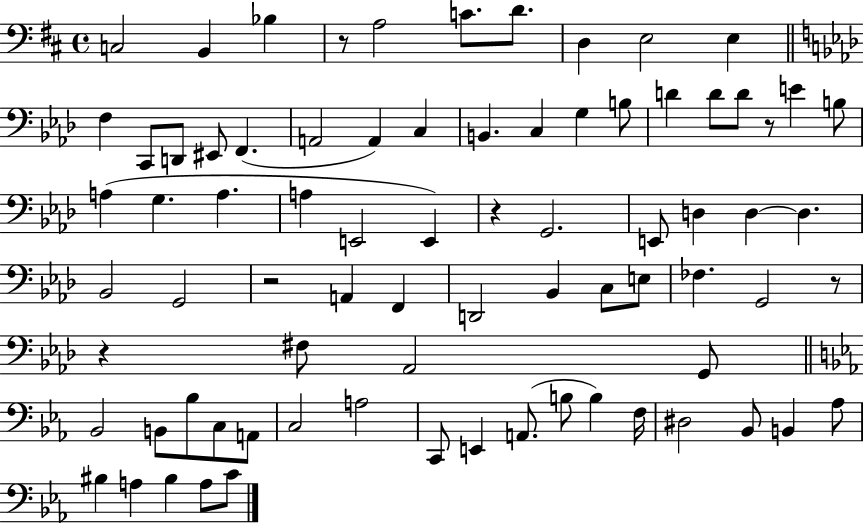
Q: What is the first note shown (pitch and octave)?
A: C3